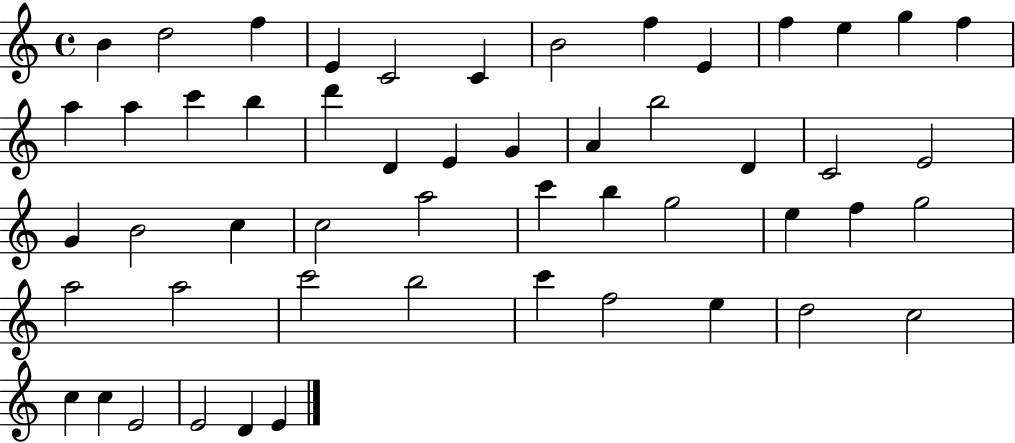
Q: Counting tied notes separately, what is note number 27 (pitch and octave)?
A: G4